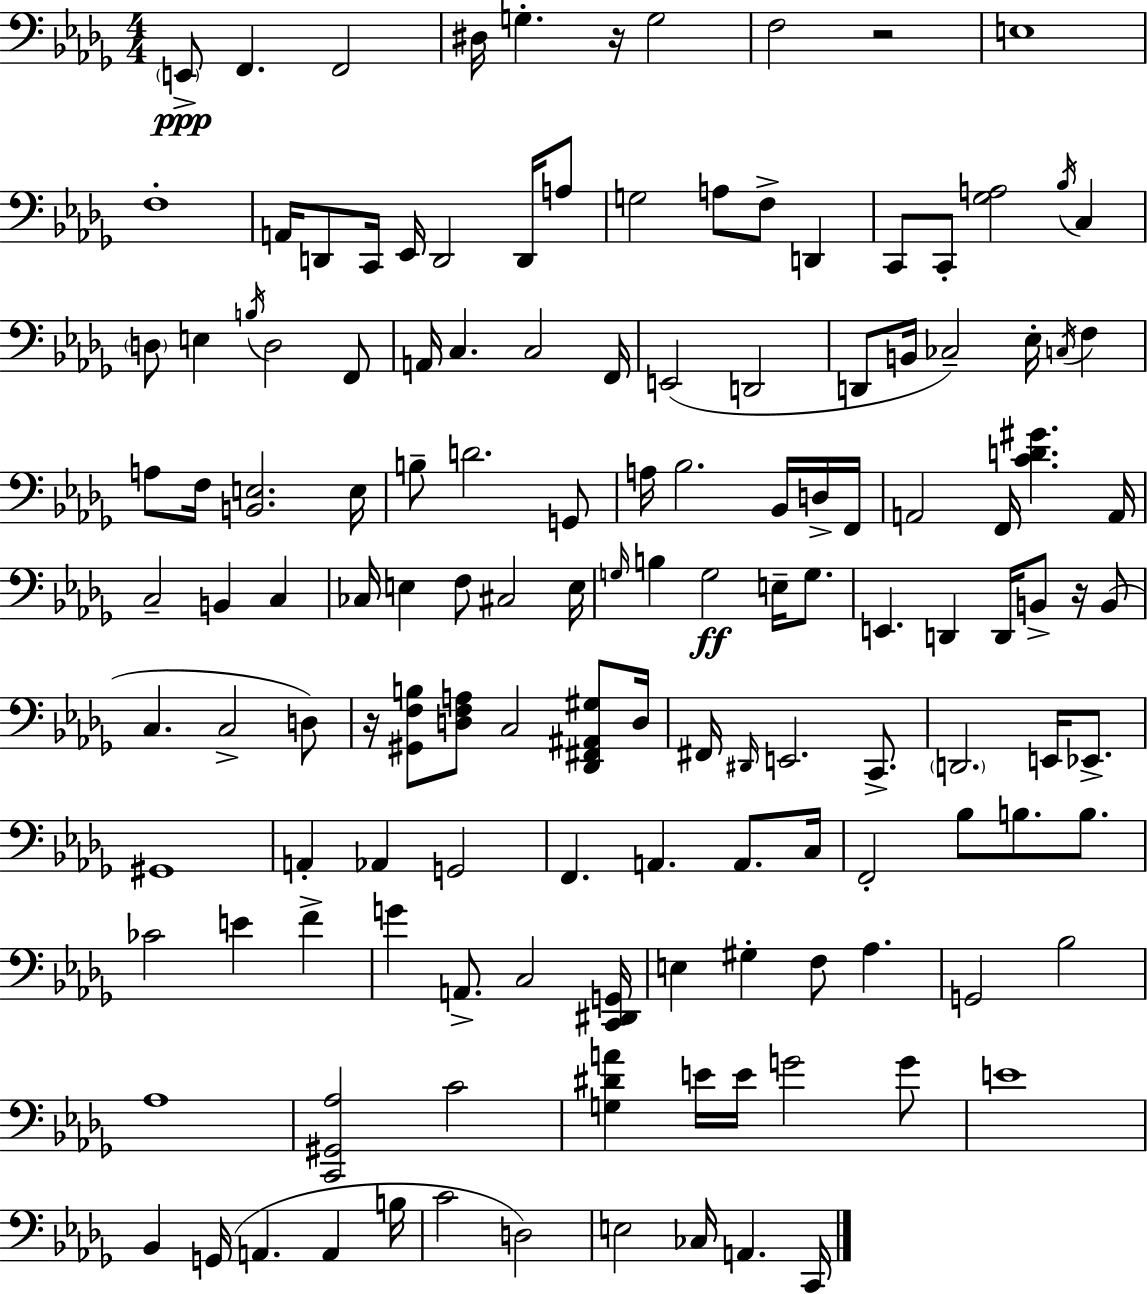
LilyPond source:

{
  \clef bass
  \numericTimeSignature
  \time 4/4
  \key bes \minor
  \parenthesize e,8->\ppp f,4. f,2 | dis16 g4.-. r16 g2 | f2 r2 | e1 | \break f1-. | a,16 d,8 c,16 ees,16 d,2 d,16 a8 | g2 a8 f8-> d,4 | c,8 c,8-. <ges a>2 \acciaccatura { bes16 } c4 | \break \parenthesize d8 e4 \acciaccatura { b16 } d2 f,8 | a,16 c4. c2 f,16 | e,2( d,2 | d,8 b,16 ces2--) ees16-. \acciaccatura { c16 } f4 | \break a8 f16 <b, e>2. e16 | b8-- d'2. g,8 | a16 bes2. bes,16 d16-> f,16 | a,2 f,16 <c' d' gis'>4. a,16 | \break c2-- b,4 c4 | ces16 e4 f8 cis2 e16 | \grace { g16 } b4 g2\ff e16-- g8. | e,4. d,4 d,16 b,8-> r16 b,8( | \break c4. c2-> d8) | r16 <gis, f b>8 <d f a>8 c2 <des, fis, ais, gis>8 d16 | fis,16 \grace { dis,16 } e,2. c,8.-> | \parenthesize d,2. e,16 ees,8.-> | \break gis,1 | a,4-. aes,4 g,2 | f,4. a,4. a,8. c16 | f,2-. bes8 b8. b8. | \break ces'2 e'4 f'4-> | g'4 a,8.-> c2 <c, dis, g,>16 | e4 gis4-. f8 aes4. | g,2 bes2 | \break aes1 | <c, gis, aes>2 c'2 | <g dis' a'>4 e'16 e'16 g'2 g'8 | e'1 | \break bes,4 g,16( a,4. a,4 b16 | c'2 d2) | e2 ces16 a,4. c,16 | \bar "|."
}